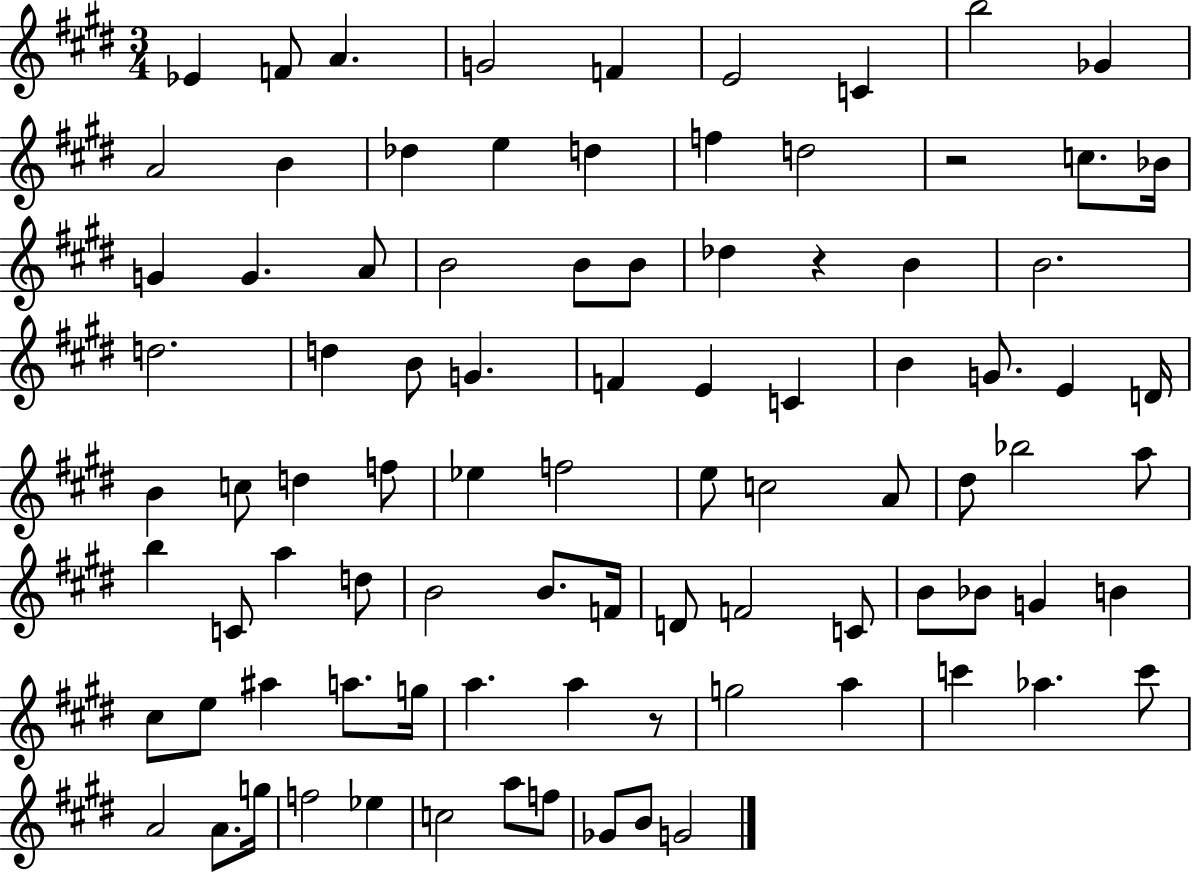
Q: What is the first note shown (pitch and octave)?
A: Eb4